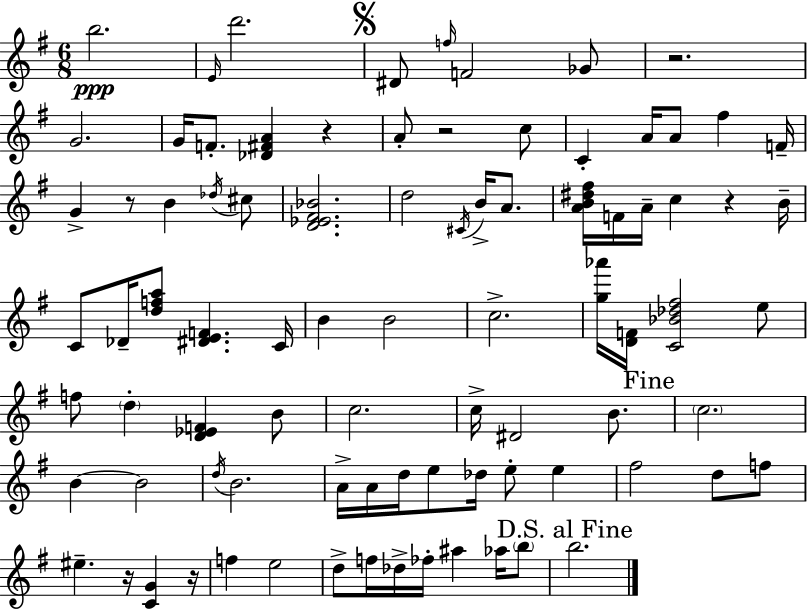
X:1
T:
M:6/8
L:1/8
K:Em
!ppp!b6 | {E/2} d'6 !segno!| ^D {=f/2} =F4 _G | z6 |
G6 | G/2 .=F3/2 [_D^FA]2 z2 | .A z4 c | .C2 A/2 A f2 !tenuto!=F/2 |
!accent!G2 z B2 {/_d/2} ^c | [D_EF_B]6 | d4 {/^C/2} !accent!B/2 A3/2 | [AB^df]/2 =F/2 !tenuto!A/2 c2 z2 !tenuto!B/2 |
C !tenuto!_D/2 [=d=fa] [^DE=F]3 C/2 | B2 B4 | !accent!c6 | [g_a']/2 [D=F]/2 [C_B_d^f]4 e |
=f .d2 [D_E=F]2 B | c6 | !accent!c/2 ^D4 B3/2 "^Fine"| c6 |
B2- B4 | {/d/2} B6 | !accent!A/2 A/2 d/2 e _d/2 .e e2 | f4 d =f |
!tenuto!^e3 z/2 [CG]2 z/2 | =f2 e4 | !accent!d =f/2 !accent!_d/2 ._f/2 ^a2 _a/2 b | b6 "^D.S. al Fine"|]